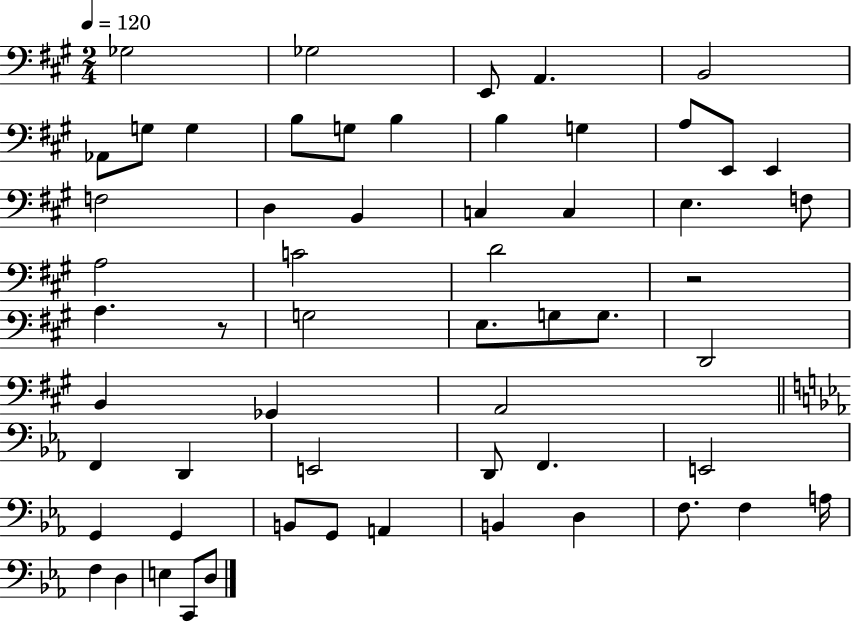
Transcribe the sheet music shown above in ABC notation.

X:1
T:
M:2/4
L:1/8
Q:1/4=120
K:A clef=bass
_G,4 | _G,4 | E,, A,,3 | B,,4 |
_A,, =G, =G,2 | B, =G, B,2 | B,2 =G,2 | A, E,, E,,2 |
=F,4 | D,2 B,,2 | =C,2 =C,2 | E,3 =F, |
A,4 | =C4 | D4 | z4 |
A,3 z | =G,4 | E,3/2 =G, =G,3/2 | D,,4 |
B,,2 _G,,2 | A,,4 ||
K:Eb clef=bass
F,,2 D,,2 | =E,,4 | D,, F,,3 | =E,,4 |
G,,2 G,,2 | =B,, G,, =A,,2 | =B,,2 D,2 | F,3/2 F,2 =A,/2 |
F,2 D,2 | =E,2 C,, D, |]